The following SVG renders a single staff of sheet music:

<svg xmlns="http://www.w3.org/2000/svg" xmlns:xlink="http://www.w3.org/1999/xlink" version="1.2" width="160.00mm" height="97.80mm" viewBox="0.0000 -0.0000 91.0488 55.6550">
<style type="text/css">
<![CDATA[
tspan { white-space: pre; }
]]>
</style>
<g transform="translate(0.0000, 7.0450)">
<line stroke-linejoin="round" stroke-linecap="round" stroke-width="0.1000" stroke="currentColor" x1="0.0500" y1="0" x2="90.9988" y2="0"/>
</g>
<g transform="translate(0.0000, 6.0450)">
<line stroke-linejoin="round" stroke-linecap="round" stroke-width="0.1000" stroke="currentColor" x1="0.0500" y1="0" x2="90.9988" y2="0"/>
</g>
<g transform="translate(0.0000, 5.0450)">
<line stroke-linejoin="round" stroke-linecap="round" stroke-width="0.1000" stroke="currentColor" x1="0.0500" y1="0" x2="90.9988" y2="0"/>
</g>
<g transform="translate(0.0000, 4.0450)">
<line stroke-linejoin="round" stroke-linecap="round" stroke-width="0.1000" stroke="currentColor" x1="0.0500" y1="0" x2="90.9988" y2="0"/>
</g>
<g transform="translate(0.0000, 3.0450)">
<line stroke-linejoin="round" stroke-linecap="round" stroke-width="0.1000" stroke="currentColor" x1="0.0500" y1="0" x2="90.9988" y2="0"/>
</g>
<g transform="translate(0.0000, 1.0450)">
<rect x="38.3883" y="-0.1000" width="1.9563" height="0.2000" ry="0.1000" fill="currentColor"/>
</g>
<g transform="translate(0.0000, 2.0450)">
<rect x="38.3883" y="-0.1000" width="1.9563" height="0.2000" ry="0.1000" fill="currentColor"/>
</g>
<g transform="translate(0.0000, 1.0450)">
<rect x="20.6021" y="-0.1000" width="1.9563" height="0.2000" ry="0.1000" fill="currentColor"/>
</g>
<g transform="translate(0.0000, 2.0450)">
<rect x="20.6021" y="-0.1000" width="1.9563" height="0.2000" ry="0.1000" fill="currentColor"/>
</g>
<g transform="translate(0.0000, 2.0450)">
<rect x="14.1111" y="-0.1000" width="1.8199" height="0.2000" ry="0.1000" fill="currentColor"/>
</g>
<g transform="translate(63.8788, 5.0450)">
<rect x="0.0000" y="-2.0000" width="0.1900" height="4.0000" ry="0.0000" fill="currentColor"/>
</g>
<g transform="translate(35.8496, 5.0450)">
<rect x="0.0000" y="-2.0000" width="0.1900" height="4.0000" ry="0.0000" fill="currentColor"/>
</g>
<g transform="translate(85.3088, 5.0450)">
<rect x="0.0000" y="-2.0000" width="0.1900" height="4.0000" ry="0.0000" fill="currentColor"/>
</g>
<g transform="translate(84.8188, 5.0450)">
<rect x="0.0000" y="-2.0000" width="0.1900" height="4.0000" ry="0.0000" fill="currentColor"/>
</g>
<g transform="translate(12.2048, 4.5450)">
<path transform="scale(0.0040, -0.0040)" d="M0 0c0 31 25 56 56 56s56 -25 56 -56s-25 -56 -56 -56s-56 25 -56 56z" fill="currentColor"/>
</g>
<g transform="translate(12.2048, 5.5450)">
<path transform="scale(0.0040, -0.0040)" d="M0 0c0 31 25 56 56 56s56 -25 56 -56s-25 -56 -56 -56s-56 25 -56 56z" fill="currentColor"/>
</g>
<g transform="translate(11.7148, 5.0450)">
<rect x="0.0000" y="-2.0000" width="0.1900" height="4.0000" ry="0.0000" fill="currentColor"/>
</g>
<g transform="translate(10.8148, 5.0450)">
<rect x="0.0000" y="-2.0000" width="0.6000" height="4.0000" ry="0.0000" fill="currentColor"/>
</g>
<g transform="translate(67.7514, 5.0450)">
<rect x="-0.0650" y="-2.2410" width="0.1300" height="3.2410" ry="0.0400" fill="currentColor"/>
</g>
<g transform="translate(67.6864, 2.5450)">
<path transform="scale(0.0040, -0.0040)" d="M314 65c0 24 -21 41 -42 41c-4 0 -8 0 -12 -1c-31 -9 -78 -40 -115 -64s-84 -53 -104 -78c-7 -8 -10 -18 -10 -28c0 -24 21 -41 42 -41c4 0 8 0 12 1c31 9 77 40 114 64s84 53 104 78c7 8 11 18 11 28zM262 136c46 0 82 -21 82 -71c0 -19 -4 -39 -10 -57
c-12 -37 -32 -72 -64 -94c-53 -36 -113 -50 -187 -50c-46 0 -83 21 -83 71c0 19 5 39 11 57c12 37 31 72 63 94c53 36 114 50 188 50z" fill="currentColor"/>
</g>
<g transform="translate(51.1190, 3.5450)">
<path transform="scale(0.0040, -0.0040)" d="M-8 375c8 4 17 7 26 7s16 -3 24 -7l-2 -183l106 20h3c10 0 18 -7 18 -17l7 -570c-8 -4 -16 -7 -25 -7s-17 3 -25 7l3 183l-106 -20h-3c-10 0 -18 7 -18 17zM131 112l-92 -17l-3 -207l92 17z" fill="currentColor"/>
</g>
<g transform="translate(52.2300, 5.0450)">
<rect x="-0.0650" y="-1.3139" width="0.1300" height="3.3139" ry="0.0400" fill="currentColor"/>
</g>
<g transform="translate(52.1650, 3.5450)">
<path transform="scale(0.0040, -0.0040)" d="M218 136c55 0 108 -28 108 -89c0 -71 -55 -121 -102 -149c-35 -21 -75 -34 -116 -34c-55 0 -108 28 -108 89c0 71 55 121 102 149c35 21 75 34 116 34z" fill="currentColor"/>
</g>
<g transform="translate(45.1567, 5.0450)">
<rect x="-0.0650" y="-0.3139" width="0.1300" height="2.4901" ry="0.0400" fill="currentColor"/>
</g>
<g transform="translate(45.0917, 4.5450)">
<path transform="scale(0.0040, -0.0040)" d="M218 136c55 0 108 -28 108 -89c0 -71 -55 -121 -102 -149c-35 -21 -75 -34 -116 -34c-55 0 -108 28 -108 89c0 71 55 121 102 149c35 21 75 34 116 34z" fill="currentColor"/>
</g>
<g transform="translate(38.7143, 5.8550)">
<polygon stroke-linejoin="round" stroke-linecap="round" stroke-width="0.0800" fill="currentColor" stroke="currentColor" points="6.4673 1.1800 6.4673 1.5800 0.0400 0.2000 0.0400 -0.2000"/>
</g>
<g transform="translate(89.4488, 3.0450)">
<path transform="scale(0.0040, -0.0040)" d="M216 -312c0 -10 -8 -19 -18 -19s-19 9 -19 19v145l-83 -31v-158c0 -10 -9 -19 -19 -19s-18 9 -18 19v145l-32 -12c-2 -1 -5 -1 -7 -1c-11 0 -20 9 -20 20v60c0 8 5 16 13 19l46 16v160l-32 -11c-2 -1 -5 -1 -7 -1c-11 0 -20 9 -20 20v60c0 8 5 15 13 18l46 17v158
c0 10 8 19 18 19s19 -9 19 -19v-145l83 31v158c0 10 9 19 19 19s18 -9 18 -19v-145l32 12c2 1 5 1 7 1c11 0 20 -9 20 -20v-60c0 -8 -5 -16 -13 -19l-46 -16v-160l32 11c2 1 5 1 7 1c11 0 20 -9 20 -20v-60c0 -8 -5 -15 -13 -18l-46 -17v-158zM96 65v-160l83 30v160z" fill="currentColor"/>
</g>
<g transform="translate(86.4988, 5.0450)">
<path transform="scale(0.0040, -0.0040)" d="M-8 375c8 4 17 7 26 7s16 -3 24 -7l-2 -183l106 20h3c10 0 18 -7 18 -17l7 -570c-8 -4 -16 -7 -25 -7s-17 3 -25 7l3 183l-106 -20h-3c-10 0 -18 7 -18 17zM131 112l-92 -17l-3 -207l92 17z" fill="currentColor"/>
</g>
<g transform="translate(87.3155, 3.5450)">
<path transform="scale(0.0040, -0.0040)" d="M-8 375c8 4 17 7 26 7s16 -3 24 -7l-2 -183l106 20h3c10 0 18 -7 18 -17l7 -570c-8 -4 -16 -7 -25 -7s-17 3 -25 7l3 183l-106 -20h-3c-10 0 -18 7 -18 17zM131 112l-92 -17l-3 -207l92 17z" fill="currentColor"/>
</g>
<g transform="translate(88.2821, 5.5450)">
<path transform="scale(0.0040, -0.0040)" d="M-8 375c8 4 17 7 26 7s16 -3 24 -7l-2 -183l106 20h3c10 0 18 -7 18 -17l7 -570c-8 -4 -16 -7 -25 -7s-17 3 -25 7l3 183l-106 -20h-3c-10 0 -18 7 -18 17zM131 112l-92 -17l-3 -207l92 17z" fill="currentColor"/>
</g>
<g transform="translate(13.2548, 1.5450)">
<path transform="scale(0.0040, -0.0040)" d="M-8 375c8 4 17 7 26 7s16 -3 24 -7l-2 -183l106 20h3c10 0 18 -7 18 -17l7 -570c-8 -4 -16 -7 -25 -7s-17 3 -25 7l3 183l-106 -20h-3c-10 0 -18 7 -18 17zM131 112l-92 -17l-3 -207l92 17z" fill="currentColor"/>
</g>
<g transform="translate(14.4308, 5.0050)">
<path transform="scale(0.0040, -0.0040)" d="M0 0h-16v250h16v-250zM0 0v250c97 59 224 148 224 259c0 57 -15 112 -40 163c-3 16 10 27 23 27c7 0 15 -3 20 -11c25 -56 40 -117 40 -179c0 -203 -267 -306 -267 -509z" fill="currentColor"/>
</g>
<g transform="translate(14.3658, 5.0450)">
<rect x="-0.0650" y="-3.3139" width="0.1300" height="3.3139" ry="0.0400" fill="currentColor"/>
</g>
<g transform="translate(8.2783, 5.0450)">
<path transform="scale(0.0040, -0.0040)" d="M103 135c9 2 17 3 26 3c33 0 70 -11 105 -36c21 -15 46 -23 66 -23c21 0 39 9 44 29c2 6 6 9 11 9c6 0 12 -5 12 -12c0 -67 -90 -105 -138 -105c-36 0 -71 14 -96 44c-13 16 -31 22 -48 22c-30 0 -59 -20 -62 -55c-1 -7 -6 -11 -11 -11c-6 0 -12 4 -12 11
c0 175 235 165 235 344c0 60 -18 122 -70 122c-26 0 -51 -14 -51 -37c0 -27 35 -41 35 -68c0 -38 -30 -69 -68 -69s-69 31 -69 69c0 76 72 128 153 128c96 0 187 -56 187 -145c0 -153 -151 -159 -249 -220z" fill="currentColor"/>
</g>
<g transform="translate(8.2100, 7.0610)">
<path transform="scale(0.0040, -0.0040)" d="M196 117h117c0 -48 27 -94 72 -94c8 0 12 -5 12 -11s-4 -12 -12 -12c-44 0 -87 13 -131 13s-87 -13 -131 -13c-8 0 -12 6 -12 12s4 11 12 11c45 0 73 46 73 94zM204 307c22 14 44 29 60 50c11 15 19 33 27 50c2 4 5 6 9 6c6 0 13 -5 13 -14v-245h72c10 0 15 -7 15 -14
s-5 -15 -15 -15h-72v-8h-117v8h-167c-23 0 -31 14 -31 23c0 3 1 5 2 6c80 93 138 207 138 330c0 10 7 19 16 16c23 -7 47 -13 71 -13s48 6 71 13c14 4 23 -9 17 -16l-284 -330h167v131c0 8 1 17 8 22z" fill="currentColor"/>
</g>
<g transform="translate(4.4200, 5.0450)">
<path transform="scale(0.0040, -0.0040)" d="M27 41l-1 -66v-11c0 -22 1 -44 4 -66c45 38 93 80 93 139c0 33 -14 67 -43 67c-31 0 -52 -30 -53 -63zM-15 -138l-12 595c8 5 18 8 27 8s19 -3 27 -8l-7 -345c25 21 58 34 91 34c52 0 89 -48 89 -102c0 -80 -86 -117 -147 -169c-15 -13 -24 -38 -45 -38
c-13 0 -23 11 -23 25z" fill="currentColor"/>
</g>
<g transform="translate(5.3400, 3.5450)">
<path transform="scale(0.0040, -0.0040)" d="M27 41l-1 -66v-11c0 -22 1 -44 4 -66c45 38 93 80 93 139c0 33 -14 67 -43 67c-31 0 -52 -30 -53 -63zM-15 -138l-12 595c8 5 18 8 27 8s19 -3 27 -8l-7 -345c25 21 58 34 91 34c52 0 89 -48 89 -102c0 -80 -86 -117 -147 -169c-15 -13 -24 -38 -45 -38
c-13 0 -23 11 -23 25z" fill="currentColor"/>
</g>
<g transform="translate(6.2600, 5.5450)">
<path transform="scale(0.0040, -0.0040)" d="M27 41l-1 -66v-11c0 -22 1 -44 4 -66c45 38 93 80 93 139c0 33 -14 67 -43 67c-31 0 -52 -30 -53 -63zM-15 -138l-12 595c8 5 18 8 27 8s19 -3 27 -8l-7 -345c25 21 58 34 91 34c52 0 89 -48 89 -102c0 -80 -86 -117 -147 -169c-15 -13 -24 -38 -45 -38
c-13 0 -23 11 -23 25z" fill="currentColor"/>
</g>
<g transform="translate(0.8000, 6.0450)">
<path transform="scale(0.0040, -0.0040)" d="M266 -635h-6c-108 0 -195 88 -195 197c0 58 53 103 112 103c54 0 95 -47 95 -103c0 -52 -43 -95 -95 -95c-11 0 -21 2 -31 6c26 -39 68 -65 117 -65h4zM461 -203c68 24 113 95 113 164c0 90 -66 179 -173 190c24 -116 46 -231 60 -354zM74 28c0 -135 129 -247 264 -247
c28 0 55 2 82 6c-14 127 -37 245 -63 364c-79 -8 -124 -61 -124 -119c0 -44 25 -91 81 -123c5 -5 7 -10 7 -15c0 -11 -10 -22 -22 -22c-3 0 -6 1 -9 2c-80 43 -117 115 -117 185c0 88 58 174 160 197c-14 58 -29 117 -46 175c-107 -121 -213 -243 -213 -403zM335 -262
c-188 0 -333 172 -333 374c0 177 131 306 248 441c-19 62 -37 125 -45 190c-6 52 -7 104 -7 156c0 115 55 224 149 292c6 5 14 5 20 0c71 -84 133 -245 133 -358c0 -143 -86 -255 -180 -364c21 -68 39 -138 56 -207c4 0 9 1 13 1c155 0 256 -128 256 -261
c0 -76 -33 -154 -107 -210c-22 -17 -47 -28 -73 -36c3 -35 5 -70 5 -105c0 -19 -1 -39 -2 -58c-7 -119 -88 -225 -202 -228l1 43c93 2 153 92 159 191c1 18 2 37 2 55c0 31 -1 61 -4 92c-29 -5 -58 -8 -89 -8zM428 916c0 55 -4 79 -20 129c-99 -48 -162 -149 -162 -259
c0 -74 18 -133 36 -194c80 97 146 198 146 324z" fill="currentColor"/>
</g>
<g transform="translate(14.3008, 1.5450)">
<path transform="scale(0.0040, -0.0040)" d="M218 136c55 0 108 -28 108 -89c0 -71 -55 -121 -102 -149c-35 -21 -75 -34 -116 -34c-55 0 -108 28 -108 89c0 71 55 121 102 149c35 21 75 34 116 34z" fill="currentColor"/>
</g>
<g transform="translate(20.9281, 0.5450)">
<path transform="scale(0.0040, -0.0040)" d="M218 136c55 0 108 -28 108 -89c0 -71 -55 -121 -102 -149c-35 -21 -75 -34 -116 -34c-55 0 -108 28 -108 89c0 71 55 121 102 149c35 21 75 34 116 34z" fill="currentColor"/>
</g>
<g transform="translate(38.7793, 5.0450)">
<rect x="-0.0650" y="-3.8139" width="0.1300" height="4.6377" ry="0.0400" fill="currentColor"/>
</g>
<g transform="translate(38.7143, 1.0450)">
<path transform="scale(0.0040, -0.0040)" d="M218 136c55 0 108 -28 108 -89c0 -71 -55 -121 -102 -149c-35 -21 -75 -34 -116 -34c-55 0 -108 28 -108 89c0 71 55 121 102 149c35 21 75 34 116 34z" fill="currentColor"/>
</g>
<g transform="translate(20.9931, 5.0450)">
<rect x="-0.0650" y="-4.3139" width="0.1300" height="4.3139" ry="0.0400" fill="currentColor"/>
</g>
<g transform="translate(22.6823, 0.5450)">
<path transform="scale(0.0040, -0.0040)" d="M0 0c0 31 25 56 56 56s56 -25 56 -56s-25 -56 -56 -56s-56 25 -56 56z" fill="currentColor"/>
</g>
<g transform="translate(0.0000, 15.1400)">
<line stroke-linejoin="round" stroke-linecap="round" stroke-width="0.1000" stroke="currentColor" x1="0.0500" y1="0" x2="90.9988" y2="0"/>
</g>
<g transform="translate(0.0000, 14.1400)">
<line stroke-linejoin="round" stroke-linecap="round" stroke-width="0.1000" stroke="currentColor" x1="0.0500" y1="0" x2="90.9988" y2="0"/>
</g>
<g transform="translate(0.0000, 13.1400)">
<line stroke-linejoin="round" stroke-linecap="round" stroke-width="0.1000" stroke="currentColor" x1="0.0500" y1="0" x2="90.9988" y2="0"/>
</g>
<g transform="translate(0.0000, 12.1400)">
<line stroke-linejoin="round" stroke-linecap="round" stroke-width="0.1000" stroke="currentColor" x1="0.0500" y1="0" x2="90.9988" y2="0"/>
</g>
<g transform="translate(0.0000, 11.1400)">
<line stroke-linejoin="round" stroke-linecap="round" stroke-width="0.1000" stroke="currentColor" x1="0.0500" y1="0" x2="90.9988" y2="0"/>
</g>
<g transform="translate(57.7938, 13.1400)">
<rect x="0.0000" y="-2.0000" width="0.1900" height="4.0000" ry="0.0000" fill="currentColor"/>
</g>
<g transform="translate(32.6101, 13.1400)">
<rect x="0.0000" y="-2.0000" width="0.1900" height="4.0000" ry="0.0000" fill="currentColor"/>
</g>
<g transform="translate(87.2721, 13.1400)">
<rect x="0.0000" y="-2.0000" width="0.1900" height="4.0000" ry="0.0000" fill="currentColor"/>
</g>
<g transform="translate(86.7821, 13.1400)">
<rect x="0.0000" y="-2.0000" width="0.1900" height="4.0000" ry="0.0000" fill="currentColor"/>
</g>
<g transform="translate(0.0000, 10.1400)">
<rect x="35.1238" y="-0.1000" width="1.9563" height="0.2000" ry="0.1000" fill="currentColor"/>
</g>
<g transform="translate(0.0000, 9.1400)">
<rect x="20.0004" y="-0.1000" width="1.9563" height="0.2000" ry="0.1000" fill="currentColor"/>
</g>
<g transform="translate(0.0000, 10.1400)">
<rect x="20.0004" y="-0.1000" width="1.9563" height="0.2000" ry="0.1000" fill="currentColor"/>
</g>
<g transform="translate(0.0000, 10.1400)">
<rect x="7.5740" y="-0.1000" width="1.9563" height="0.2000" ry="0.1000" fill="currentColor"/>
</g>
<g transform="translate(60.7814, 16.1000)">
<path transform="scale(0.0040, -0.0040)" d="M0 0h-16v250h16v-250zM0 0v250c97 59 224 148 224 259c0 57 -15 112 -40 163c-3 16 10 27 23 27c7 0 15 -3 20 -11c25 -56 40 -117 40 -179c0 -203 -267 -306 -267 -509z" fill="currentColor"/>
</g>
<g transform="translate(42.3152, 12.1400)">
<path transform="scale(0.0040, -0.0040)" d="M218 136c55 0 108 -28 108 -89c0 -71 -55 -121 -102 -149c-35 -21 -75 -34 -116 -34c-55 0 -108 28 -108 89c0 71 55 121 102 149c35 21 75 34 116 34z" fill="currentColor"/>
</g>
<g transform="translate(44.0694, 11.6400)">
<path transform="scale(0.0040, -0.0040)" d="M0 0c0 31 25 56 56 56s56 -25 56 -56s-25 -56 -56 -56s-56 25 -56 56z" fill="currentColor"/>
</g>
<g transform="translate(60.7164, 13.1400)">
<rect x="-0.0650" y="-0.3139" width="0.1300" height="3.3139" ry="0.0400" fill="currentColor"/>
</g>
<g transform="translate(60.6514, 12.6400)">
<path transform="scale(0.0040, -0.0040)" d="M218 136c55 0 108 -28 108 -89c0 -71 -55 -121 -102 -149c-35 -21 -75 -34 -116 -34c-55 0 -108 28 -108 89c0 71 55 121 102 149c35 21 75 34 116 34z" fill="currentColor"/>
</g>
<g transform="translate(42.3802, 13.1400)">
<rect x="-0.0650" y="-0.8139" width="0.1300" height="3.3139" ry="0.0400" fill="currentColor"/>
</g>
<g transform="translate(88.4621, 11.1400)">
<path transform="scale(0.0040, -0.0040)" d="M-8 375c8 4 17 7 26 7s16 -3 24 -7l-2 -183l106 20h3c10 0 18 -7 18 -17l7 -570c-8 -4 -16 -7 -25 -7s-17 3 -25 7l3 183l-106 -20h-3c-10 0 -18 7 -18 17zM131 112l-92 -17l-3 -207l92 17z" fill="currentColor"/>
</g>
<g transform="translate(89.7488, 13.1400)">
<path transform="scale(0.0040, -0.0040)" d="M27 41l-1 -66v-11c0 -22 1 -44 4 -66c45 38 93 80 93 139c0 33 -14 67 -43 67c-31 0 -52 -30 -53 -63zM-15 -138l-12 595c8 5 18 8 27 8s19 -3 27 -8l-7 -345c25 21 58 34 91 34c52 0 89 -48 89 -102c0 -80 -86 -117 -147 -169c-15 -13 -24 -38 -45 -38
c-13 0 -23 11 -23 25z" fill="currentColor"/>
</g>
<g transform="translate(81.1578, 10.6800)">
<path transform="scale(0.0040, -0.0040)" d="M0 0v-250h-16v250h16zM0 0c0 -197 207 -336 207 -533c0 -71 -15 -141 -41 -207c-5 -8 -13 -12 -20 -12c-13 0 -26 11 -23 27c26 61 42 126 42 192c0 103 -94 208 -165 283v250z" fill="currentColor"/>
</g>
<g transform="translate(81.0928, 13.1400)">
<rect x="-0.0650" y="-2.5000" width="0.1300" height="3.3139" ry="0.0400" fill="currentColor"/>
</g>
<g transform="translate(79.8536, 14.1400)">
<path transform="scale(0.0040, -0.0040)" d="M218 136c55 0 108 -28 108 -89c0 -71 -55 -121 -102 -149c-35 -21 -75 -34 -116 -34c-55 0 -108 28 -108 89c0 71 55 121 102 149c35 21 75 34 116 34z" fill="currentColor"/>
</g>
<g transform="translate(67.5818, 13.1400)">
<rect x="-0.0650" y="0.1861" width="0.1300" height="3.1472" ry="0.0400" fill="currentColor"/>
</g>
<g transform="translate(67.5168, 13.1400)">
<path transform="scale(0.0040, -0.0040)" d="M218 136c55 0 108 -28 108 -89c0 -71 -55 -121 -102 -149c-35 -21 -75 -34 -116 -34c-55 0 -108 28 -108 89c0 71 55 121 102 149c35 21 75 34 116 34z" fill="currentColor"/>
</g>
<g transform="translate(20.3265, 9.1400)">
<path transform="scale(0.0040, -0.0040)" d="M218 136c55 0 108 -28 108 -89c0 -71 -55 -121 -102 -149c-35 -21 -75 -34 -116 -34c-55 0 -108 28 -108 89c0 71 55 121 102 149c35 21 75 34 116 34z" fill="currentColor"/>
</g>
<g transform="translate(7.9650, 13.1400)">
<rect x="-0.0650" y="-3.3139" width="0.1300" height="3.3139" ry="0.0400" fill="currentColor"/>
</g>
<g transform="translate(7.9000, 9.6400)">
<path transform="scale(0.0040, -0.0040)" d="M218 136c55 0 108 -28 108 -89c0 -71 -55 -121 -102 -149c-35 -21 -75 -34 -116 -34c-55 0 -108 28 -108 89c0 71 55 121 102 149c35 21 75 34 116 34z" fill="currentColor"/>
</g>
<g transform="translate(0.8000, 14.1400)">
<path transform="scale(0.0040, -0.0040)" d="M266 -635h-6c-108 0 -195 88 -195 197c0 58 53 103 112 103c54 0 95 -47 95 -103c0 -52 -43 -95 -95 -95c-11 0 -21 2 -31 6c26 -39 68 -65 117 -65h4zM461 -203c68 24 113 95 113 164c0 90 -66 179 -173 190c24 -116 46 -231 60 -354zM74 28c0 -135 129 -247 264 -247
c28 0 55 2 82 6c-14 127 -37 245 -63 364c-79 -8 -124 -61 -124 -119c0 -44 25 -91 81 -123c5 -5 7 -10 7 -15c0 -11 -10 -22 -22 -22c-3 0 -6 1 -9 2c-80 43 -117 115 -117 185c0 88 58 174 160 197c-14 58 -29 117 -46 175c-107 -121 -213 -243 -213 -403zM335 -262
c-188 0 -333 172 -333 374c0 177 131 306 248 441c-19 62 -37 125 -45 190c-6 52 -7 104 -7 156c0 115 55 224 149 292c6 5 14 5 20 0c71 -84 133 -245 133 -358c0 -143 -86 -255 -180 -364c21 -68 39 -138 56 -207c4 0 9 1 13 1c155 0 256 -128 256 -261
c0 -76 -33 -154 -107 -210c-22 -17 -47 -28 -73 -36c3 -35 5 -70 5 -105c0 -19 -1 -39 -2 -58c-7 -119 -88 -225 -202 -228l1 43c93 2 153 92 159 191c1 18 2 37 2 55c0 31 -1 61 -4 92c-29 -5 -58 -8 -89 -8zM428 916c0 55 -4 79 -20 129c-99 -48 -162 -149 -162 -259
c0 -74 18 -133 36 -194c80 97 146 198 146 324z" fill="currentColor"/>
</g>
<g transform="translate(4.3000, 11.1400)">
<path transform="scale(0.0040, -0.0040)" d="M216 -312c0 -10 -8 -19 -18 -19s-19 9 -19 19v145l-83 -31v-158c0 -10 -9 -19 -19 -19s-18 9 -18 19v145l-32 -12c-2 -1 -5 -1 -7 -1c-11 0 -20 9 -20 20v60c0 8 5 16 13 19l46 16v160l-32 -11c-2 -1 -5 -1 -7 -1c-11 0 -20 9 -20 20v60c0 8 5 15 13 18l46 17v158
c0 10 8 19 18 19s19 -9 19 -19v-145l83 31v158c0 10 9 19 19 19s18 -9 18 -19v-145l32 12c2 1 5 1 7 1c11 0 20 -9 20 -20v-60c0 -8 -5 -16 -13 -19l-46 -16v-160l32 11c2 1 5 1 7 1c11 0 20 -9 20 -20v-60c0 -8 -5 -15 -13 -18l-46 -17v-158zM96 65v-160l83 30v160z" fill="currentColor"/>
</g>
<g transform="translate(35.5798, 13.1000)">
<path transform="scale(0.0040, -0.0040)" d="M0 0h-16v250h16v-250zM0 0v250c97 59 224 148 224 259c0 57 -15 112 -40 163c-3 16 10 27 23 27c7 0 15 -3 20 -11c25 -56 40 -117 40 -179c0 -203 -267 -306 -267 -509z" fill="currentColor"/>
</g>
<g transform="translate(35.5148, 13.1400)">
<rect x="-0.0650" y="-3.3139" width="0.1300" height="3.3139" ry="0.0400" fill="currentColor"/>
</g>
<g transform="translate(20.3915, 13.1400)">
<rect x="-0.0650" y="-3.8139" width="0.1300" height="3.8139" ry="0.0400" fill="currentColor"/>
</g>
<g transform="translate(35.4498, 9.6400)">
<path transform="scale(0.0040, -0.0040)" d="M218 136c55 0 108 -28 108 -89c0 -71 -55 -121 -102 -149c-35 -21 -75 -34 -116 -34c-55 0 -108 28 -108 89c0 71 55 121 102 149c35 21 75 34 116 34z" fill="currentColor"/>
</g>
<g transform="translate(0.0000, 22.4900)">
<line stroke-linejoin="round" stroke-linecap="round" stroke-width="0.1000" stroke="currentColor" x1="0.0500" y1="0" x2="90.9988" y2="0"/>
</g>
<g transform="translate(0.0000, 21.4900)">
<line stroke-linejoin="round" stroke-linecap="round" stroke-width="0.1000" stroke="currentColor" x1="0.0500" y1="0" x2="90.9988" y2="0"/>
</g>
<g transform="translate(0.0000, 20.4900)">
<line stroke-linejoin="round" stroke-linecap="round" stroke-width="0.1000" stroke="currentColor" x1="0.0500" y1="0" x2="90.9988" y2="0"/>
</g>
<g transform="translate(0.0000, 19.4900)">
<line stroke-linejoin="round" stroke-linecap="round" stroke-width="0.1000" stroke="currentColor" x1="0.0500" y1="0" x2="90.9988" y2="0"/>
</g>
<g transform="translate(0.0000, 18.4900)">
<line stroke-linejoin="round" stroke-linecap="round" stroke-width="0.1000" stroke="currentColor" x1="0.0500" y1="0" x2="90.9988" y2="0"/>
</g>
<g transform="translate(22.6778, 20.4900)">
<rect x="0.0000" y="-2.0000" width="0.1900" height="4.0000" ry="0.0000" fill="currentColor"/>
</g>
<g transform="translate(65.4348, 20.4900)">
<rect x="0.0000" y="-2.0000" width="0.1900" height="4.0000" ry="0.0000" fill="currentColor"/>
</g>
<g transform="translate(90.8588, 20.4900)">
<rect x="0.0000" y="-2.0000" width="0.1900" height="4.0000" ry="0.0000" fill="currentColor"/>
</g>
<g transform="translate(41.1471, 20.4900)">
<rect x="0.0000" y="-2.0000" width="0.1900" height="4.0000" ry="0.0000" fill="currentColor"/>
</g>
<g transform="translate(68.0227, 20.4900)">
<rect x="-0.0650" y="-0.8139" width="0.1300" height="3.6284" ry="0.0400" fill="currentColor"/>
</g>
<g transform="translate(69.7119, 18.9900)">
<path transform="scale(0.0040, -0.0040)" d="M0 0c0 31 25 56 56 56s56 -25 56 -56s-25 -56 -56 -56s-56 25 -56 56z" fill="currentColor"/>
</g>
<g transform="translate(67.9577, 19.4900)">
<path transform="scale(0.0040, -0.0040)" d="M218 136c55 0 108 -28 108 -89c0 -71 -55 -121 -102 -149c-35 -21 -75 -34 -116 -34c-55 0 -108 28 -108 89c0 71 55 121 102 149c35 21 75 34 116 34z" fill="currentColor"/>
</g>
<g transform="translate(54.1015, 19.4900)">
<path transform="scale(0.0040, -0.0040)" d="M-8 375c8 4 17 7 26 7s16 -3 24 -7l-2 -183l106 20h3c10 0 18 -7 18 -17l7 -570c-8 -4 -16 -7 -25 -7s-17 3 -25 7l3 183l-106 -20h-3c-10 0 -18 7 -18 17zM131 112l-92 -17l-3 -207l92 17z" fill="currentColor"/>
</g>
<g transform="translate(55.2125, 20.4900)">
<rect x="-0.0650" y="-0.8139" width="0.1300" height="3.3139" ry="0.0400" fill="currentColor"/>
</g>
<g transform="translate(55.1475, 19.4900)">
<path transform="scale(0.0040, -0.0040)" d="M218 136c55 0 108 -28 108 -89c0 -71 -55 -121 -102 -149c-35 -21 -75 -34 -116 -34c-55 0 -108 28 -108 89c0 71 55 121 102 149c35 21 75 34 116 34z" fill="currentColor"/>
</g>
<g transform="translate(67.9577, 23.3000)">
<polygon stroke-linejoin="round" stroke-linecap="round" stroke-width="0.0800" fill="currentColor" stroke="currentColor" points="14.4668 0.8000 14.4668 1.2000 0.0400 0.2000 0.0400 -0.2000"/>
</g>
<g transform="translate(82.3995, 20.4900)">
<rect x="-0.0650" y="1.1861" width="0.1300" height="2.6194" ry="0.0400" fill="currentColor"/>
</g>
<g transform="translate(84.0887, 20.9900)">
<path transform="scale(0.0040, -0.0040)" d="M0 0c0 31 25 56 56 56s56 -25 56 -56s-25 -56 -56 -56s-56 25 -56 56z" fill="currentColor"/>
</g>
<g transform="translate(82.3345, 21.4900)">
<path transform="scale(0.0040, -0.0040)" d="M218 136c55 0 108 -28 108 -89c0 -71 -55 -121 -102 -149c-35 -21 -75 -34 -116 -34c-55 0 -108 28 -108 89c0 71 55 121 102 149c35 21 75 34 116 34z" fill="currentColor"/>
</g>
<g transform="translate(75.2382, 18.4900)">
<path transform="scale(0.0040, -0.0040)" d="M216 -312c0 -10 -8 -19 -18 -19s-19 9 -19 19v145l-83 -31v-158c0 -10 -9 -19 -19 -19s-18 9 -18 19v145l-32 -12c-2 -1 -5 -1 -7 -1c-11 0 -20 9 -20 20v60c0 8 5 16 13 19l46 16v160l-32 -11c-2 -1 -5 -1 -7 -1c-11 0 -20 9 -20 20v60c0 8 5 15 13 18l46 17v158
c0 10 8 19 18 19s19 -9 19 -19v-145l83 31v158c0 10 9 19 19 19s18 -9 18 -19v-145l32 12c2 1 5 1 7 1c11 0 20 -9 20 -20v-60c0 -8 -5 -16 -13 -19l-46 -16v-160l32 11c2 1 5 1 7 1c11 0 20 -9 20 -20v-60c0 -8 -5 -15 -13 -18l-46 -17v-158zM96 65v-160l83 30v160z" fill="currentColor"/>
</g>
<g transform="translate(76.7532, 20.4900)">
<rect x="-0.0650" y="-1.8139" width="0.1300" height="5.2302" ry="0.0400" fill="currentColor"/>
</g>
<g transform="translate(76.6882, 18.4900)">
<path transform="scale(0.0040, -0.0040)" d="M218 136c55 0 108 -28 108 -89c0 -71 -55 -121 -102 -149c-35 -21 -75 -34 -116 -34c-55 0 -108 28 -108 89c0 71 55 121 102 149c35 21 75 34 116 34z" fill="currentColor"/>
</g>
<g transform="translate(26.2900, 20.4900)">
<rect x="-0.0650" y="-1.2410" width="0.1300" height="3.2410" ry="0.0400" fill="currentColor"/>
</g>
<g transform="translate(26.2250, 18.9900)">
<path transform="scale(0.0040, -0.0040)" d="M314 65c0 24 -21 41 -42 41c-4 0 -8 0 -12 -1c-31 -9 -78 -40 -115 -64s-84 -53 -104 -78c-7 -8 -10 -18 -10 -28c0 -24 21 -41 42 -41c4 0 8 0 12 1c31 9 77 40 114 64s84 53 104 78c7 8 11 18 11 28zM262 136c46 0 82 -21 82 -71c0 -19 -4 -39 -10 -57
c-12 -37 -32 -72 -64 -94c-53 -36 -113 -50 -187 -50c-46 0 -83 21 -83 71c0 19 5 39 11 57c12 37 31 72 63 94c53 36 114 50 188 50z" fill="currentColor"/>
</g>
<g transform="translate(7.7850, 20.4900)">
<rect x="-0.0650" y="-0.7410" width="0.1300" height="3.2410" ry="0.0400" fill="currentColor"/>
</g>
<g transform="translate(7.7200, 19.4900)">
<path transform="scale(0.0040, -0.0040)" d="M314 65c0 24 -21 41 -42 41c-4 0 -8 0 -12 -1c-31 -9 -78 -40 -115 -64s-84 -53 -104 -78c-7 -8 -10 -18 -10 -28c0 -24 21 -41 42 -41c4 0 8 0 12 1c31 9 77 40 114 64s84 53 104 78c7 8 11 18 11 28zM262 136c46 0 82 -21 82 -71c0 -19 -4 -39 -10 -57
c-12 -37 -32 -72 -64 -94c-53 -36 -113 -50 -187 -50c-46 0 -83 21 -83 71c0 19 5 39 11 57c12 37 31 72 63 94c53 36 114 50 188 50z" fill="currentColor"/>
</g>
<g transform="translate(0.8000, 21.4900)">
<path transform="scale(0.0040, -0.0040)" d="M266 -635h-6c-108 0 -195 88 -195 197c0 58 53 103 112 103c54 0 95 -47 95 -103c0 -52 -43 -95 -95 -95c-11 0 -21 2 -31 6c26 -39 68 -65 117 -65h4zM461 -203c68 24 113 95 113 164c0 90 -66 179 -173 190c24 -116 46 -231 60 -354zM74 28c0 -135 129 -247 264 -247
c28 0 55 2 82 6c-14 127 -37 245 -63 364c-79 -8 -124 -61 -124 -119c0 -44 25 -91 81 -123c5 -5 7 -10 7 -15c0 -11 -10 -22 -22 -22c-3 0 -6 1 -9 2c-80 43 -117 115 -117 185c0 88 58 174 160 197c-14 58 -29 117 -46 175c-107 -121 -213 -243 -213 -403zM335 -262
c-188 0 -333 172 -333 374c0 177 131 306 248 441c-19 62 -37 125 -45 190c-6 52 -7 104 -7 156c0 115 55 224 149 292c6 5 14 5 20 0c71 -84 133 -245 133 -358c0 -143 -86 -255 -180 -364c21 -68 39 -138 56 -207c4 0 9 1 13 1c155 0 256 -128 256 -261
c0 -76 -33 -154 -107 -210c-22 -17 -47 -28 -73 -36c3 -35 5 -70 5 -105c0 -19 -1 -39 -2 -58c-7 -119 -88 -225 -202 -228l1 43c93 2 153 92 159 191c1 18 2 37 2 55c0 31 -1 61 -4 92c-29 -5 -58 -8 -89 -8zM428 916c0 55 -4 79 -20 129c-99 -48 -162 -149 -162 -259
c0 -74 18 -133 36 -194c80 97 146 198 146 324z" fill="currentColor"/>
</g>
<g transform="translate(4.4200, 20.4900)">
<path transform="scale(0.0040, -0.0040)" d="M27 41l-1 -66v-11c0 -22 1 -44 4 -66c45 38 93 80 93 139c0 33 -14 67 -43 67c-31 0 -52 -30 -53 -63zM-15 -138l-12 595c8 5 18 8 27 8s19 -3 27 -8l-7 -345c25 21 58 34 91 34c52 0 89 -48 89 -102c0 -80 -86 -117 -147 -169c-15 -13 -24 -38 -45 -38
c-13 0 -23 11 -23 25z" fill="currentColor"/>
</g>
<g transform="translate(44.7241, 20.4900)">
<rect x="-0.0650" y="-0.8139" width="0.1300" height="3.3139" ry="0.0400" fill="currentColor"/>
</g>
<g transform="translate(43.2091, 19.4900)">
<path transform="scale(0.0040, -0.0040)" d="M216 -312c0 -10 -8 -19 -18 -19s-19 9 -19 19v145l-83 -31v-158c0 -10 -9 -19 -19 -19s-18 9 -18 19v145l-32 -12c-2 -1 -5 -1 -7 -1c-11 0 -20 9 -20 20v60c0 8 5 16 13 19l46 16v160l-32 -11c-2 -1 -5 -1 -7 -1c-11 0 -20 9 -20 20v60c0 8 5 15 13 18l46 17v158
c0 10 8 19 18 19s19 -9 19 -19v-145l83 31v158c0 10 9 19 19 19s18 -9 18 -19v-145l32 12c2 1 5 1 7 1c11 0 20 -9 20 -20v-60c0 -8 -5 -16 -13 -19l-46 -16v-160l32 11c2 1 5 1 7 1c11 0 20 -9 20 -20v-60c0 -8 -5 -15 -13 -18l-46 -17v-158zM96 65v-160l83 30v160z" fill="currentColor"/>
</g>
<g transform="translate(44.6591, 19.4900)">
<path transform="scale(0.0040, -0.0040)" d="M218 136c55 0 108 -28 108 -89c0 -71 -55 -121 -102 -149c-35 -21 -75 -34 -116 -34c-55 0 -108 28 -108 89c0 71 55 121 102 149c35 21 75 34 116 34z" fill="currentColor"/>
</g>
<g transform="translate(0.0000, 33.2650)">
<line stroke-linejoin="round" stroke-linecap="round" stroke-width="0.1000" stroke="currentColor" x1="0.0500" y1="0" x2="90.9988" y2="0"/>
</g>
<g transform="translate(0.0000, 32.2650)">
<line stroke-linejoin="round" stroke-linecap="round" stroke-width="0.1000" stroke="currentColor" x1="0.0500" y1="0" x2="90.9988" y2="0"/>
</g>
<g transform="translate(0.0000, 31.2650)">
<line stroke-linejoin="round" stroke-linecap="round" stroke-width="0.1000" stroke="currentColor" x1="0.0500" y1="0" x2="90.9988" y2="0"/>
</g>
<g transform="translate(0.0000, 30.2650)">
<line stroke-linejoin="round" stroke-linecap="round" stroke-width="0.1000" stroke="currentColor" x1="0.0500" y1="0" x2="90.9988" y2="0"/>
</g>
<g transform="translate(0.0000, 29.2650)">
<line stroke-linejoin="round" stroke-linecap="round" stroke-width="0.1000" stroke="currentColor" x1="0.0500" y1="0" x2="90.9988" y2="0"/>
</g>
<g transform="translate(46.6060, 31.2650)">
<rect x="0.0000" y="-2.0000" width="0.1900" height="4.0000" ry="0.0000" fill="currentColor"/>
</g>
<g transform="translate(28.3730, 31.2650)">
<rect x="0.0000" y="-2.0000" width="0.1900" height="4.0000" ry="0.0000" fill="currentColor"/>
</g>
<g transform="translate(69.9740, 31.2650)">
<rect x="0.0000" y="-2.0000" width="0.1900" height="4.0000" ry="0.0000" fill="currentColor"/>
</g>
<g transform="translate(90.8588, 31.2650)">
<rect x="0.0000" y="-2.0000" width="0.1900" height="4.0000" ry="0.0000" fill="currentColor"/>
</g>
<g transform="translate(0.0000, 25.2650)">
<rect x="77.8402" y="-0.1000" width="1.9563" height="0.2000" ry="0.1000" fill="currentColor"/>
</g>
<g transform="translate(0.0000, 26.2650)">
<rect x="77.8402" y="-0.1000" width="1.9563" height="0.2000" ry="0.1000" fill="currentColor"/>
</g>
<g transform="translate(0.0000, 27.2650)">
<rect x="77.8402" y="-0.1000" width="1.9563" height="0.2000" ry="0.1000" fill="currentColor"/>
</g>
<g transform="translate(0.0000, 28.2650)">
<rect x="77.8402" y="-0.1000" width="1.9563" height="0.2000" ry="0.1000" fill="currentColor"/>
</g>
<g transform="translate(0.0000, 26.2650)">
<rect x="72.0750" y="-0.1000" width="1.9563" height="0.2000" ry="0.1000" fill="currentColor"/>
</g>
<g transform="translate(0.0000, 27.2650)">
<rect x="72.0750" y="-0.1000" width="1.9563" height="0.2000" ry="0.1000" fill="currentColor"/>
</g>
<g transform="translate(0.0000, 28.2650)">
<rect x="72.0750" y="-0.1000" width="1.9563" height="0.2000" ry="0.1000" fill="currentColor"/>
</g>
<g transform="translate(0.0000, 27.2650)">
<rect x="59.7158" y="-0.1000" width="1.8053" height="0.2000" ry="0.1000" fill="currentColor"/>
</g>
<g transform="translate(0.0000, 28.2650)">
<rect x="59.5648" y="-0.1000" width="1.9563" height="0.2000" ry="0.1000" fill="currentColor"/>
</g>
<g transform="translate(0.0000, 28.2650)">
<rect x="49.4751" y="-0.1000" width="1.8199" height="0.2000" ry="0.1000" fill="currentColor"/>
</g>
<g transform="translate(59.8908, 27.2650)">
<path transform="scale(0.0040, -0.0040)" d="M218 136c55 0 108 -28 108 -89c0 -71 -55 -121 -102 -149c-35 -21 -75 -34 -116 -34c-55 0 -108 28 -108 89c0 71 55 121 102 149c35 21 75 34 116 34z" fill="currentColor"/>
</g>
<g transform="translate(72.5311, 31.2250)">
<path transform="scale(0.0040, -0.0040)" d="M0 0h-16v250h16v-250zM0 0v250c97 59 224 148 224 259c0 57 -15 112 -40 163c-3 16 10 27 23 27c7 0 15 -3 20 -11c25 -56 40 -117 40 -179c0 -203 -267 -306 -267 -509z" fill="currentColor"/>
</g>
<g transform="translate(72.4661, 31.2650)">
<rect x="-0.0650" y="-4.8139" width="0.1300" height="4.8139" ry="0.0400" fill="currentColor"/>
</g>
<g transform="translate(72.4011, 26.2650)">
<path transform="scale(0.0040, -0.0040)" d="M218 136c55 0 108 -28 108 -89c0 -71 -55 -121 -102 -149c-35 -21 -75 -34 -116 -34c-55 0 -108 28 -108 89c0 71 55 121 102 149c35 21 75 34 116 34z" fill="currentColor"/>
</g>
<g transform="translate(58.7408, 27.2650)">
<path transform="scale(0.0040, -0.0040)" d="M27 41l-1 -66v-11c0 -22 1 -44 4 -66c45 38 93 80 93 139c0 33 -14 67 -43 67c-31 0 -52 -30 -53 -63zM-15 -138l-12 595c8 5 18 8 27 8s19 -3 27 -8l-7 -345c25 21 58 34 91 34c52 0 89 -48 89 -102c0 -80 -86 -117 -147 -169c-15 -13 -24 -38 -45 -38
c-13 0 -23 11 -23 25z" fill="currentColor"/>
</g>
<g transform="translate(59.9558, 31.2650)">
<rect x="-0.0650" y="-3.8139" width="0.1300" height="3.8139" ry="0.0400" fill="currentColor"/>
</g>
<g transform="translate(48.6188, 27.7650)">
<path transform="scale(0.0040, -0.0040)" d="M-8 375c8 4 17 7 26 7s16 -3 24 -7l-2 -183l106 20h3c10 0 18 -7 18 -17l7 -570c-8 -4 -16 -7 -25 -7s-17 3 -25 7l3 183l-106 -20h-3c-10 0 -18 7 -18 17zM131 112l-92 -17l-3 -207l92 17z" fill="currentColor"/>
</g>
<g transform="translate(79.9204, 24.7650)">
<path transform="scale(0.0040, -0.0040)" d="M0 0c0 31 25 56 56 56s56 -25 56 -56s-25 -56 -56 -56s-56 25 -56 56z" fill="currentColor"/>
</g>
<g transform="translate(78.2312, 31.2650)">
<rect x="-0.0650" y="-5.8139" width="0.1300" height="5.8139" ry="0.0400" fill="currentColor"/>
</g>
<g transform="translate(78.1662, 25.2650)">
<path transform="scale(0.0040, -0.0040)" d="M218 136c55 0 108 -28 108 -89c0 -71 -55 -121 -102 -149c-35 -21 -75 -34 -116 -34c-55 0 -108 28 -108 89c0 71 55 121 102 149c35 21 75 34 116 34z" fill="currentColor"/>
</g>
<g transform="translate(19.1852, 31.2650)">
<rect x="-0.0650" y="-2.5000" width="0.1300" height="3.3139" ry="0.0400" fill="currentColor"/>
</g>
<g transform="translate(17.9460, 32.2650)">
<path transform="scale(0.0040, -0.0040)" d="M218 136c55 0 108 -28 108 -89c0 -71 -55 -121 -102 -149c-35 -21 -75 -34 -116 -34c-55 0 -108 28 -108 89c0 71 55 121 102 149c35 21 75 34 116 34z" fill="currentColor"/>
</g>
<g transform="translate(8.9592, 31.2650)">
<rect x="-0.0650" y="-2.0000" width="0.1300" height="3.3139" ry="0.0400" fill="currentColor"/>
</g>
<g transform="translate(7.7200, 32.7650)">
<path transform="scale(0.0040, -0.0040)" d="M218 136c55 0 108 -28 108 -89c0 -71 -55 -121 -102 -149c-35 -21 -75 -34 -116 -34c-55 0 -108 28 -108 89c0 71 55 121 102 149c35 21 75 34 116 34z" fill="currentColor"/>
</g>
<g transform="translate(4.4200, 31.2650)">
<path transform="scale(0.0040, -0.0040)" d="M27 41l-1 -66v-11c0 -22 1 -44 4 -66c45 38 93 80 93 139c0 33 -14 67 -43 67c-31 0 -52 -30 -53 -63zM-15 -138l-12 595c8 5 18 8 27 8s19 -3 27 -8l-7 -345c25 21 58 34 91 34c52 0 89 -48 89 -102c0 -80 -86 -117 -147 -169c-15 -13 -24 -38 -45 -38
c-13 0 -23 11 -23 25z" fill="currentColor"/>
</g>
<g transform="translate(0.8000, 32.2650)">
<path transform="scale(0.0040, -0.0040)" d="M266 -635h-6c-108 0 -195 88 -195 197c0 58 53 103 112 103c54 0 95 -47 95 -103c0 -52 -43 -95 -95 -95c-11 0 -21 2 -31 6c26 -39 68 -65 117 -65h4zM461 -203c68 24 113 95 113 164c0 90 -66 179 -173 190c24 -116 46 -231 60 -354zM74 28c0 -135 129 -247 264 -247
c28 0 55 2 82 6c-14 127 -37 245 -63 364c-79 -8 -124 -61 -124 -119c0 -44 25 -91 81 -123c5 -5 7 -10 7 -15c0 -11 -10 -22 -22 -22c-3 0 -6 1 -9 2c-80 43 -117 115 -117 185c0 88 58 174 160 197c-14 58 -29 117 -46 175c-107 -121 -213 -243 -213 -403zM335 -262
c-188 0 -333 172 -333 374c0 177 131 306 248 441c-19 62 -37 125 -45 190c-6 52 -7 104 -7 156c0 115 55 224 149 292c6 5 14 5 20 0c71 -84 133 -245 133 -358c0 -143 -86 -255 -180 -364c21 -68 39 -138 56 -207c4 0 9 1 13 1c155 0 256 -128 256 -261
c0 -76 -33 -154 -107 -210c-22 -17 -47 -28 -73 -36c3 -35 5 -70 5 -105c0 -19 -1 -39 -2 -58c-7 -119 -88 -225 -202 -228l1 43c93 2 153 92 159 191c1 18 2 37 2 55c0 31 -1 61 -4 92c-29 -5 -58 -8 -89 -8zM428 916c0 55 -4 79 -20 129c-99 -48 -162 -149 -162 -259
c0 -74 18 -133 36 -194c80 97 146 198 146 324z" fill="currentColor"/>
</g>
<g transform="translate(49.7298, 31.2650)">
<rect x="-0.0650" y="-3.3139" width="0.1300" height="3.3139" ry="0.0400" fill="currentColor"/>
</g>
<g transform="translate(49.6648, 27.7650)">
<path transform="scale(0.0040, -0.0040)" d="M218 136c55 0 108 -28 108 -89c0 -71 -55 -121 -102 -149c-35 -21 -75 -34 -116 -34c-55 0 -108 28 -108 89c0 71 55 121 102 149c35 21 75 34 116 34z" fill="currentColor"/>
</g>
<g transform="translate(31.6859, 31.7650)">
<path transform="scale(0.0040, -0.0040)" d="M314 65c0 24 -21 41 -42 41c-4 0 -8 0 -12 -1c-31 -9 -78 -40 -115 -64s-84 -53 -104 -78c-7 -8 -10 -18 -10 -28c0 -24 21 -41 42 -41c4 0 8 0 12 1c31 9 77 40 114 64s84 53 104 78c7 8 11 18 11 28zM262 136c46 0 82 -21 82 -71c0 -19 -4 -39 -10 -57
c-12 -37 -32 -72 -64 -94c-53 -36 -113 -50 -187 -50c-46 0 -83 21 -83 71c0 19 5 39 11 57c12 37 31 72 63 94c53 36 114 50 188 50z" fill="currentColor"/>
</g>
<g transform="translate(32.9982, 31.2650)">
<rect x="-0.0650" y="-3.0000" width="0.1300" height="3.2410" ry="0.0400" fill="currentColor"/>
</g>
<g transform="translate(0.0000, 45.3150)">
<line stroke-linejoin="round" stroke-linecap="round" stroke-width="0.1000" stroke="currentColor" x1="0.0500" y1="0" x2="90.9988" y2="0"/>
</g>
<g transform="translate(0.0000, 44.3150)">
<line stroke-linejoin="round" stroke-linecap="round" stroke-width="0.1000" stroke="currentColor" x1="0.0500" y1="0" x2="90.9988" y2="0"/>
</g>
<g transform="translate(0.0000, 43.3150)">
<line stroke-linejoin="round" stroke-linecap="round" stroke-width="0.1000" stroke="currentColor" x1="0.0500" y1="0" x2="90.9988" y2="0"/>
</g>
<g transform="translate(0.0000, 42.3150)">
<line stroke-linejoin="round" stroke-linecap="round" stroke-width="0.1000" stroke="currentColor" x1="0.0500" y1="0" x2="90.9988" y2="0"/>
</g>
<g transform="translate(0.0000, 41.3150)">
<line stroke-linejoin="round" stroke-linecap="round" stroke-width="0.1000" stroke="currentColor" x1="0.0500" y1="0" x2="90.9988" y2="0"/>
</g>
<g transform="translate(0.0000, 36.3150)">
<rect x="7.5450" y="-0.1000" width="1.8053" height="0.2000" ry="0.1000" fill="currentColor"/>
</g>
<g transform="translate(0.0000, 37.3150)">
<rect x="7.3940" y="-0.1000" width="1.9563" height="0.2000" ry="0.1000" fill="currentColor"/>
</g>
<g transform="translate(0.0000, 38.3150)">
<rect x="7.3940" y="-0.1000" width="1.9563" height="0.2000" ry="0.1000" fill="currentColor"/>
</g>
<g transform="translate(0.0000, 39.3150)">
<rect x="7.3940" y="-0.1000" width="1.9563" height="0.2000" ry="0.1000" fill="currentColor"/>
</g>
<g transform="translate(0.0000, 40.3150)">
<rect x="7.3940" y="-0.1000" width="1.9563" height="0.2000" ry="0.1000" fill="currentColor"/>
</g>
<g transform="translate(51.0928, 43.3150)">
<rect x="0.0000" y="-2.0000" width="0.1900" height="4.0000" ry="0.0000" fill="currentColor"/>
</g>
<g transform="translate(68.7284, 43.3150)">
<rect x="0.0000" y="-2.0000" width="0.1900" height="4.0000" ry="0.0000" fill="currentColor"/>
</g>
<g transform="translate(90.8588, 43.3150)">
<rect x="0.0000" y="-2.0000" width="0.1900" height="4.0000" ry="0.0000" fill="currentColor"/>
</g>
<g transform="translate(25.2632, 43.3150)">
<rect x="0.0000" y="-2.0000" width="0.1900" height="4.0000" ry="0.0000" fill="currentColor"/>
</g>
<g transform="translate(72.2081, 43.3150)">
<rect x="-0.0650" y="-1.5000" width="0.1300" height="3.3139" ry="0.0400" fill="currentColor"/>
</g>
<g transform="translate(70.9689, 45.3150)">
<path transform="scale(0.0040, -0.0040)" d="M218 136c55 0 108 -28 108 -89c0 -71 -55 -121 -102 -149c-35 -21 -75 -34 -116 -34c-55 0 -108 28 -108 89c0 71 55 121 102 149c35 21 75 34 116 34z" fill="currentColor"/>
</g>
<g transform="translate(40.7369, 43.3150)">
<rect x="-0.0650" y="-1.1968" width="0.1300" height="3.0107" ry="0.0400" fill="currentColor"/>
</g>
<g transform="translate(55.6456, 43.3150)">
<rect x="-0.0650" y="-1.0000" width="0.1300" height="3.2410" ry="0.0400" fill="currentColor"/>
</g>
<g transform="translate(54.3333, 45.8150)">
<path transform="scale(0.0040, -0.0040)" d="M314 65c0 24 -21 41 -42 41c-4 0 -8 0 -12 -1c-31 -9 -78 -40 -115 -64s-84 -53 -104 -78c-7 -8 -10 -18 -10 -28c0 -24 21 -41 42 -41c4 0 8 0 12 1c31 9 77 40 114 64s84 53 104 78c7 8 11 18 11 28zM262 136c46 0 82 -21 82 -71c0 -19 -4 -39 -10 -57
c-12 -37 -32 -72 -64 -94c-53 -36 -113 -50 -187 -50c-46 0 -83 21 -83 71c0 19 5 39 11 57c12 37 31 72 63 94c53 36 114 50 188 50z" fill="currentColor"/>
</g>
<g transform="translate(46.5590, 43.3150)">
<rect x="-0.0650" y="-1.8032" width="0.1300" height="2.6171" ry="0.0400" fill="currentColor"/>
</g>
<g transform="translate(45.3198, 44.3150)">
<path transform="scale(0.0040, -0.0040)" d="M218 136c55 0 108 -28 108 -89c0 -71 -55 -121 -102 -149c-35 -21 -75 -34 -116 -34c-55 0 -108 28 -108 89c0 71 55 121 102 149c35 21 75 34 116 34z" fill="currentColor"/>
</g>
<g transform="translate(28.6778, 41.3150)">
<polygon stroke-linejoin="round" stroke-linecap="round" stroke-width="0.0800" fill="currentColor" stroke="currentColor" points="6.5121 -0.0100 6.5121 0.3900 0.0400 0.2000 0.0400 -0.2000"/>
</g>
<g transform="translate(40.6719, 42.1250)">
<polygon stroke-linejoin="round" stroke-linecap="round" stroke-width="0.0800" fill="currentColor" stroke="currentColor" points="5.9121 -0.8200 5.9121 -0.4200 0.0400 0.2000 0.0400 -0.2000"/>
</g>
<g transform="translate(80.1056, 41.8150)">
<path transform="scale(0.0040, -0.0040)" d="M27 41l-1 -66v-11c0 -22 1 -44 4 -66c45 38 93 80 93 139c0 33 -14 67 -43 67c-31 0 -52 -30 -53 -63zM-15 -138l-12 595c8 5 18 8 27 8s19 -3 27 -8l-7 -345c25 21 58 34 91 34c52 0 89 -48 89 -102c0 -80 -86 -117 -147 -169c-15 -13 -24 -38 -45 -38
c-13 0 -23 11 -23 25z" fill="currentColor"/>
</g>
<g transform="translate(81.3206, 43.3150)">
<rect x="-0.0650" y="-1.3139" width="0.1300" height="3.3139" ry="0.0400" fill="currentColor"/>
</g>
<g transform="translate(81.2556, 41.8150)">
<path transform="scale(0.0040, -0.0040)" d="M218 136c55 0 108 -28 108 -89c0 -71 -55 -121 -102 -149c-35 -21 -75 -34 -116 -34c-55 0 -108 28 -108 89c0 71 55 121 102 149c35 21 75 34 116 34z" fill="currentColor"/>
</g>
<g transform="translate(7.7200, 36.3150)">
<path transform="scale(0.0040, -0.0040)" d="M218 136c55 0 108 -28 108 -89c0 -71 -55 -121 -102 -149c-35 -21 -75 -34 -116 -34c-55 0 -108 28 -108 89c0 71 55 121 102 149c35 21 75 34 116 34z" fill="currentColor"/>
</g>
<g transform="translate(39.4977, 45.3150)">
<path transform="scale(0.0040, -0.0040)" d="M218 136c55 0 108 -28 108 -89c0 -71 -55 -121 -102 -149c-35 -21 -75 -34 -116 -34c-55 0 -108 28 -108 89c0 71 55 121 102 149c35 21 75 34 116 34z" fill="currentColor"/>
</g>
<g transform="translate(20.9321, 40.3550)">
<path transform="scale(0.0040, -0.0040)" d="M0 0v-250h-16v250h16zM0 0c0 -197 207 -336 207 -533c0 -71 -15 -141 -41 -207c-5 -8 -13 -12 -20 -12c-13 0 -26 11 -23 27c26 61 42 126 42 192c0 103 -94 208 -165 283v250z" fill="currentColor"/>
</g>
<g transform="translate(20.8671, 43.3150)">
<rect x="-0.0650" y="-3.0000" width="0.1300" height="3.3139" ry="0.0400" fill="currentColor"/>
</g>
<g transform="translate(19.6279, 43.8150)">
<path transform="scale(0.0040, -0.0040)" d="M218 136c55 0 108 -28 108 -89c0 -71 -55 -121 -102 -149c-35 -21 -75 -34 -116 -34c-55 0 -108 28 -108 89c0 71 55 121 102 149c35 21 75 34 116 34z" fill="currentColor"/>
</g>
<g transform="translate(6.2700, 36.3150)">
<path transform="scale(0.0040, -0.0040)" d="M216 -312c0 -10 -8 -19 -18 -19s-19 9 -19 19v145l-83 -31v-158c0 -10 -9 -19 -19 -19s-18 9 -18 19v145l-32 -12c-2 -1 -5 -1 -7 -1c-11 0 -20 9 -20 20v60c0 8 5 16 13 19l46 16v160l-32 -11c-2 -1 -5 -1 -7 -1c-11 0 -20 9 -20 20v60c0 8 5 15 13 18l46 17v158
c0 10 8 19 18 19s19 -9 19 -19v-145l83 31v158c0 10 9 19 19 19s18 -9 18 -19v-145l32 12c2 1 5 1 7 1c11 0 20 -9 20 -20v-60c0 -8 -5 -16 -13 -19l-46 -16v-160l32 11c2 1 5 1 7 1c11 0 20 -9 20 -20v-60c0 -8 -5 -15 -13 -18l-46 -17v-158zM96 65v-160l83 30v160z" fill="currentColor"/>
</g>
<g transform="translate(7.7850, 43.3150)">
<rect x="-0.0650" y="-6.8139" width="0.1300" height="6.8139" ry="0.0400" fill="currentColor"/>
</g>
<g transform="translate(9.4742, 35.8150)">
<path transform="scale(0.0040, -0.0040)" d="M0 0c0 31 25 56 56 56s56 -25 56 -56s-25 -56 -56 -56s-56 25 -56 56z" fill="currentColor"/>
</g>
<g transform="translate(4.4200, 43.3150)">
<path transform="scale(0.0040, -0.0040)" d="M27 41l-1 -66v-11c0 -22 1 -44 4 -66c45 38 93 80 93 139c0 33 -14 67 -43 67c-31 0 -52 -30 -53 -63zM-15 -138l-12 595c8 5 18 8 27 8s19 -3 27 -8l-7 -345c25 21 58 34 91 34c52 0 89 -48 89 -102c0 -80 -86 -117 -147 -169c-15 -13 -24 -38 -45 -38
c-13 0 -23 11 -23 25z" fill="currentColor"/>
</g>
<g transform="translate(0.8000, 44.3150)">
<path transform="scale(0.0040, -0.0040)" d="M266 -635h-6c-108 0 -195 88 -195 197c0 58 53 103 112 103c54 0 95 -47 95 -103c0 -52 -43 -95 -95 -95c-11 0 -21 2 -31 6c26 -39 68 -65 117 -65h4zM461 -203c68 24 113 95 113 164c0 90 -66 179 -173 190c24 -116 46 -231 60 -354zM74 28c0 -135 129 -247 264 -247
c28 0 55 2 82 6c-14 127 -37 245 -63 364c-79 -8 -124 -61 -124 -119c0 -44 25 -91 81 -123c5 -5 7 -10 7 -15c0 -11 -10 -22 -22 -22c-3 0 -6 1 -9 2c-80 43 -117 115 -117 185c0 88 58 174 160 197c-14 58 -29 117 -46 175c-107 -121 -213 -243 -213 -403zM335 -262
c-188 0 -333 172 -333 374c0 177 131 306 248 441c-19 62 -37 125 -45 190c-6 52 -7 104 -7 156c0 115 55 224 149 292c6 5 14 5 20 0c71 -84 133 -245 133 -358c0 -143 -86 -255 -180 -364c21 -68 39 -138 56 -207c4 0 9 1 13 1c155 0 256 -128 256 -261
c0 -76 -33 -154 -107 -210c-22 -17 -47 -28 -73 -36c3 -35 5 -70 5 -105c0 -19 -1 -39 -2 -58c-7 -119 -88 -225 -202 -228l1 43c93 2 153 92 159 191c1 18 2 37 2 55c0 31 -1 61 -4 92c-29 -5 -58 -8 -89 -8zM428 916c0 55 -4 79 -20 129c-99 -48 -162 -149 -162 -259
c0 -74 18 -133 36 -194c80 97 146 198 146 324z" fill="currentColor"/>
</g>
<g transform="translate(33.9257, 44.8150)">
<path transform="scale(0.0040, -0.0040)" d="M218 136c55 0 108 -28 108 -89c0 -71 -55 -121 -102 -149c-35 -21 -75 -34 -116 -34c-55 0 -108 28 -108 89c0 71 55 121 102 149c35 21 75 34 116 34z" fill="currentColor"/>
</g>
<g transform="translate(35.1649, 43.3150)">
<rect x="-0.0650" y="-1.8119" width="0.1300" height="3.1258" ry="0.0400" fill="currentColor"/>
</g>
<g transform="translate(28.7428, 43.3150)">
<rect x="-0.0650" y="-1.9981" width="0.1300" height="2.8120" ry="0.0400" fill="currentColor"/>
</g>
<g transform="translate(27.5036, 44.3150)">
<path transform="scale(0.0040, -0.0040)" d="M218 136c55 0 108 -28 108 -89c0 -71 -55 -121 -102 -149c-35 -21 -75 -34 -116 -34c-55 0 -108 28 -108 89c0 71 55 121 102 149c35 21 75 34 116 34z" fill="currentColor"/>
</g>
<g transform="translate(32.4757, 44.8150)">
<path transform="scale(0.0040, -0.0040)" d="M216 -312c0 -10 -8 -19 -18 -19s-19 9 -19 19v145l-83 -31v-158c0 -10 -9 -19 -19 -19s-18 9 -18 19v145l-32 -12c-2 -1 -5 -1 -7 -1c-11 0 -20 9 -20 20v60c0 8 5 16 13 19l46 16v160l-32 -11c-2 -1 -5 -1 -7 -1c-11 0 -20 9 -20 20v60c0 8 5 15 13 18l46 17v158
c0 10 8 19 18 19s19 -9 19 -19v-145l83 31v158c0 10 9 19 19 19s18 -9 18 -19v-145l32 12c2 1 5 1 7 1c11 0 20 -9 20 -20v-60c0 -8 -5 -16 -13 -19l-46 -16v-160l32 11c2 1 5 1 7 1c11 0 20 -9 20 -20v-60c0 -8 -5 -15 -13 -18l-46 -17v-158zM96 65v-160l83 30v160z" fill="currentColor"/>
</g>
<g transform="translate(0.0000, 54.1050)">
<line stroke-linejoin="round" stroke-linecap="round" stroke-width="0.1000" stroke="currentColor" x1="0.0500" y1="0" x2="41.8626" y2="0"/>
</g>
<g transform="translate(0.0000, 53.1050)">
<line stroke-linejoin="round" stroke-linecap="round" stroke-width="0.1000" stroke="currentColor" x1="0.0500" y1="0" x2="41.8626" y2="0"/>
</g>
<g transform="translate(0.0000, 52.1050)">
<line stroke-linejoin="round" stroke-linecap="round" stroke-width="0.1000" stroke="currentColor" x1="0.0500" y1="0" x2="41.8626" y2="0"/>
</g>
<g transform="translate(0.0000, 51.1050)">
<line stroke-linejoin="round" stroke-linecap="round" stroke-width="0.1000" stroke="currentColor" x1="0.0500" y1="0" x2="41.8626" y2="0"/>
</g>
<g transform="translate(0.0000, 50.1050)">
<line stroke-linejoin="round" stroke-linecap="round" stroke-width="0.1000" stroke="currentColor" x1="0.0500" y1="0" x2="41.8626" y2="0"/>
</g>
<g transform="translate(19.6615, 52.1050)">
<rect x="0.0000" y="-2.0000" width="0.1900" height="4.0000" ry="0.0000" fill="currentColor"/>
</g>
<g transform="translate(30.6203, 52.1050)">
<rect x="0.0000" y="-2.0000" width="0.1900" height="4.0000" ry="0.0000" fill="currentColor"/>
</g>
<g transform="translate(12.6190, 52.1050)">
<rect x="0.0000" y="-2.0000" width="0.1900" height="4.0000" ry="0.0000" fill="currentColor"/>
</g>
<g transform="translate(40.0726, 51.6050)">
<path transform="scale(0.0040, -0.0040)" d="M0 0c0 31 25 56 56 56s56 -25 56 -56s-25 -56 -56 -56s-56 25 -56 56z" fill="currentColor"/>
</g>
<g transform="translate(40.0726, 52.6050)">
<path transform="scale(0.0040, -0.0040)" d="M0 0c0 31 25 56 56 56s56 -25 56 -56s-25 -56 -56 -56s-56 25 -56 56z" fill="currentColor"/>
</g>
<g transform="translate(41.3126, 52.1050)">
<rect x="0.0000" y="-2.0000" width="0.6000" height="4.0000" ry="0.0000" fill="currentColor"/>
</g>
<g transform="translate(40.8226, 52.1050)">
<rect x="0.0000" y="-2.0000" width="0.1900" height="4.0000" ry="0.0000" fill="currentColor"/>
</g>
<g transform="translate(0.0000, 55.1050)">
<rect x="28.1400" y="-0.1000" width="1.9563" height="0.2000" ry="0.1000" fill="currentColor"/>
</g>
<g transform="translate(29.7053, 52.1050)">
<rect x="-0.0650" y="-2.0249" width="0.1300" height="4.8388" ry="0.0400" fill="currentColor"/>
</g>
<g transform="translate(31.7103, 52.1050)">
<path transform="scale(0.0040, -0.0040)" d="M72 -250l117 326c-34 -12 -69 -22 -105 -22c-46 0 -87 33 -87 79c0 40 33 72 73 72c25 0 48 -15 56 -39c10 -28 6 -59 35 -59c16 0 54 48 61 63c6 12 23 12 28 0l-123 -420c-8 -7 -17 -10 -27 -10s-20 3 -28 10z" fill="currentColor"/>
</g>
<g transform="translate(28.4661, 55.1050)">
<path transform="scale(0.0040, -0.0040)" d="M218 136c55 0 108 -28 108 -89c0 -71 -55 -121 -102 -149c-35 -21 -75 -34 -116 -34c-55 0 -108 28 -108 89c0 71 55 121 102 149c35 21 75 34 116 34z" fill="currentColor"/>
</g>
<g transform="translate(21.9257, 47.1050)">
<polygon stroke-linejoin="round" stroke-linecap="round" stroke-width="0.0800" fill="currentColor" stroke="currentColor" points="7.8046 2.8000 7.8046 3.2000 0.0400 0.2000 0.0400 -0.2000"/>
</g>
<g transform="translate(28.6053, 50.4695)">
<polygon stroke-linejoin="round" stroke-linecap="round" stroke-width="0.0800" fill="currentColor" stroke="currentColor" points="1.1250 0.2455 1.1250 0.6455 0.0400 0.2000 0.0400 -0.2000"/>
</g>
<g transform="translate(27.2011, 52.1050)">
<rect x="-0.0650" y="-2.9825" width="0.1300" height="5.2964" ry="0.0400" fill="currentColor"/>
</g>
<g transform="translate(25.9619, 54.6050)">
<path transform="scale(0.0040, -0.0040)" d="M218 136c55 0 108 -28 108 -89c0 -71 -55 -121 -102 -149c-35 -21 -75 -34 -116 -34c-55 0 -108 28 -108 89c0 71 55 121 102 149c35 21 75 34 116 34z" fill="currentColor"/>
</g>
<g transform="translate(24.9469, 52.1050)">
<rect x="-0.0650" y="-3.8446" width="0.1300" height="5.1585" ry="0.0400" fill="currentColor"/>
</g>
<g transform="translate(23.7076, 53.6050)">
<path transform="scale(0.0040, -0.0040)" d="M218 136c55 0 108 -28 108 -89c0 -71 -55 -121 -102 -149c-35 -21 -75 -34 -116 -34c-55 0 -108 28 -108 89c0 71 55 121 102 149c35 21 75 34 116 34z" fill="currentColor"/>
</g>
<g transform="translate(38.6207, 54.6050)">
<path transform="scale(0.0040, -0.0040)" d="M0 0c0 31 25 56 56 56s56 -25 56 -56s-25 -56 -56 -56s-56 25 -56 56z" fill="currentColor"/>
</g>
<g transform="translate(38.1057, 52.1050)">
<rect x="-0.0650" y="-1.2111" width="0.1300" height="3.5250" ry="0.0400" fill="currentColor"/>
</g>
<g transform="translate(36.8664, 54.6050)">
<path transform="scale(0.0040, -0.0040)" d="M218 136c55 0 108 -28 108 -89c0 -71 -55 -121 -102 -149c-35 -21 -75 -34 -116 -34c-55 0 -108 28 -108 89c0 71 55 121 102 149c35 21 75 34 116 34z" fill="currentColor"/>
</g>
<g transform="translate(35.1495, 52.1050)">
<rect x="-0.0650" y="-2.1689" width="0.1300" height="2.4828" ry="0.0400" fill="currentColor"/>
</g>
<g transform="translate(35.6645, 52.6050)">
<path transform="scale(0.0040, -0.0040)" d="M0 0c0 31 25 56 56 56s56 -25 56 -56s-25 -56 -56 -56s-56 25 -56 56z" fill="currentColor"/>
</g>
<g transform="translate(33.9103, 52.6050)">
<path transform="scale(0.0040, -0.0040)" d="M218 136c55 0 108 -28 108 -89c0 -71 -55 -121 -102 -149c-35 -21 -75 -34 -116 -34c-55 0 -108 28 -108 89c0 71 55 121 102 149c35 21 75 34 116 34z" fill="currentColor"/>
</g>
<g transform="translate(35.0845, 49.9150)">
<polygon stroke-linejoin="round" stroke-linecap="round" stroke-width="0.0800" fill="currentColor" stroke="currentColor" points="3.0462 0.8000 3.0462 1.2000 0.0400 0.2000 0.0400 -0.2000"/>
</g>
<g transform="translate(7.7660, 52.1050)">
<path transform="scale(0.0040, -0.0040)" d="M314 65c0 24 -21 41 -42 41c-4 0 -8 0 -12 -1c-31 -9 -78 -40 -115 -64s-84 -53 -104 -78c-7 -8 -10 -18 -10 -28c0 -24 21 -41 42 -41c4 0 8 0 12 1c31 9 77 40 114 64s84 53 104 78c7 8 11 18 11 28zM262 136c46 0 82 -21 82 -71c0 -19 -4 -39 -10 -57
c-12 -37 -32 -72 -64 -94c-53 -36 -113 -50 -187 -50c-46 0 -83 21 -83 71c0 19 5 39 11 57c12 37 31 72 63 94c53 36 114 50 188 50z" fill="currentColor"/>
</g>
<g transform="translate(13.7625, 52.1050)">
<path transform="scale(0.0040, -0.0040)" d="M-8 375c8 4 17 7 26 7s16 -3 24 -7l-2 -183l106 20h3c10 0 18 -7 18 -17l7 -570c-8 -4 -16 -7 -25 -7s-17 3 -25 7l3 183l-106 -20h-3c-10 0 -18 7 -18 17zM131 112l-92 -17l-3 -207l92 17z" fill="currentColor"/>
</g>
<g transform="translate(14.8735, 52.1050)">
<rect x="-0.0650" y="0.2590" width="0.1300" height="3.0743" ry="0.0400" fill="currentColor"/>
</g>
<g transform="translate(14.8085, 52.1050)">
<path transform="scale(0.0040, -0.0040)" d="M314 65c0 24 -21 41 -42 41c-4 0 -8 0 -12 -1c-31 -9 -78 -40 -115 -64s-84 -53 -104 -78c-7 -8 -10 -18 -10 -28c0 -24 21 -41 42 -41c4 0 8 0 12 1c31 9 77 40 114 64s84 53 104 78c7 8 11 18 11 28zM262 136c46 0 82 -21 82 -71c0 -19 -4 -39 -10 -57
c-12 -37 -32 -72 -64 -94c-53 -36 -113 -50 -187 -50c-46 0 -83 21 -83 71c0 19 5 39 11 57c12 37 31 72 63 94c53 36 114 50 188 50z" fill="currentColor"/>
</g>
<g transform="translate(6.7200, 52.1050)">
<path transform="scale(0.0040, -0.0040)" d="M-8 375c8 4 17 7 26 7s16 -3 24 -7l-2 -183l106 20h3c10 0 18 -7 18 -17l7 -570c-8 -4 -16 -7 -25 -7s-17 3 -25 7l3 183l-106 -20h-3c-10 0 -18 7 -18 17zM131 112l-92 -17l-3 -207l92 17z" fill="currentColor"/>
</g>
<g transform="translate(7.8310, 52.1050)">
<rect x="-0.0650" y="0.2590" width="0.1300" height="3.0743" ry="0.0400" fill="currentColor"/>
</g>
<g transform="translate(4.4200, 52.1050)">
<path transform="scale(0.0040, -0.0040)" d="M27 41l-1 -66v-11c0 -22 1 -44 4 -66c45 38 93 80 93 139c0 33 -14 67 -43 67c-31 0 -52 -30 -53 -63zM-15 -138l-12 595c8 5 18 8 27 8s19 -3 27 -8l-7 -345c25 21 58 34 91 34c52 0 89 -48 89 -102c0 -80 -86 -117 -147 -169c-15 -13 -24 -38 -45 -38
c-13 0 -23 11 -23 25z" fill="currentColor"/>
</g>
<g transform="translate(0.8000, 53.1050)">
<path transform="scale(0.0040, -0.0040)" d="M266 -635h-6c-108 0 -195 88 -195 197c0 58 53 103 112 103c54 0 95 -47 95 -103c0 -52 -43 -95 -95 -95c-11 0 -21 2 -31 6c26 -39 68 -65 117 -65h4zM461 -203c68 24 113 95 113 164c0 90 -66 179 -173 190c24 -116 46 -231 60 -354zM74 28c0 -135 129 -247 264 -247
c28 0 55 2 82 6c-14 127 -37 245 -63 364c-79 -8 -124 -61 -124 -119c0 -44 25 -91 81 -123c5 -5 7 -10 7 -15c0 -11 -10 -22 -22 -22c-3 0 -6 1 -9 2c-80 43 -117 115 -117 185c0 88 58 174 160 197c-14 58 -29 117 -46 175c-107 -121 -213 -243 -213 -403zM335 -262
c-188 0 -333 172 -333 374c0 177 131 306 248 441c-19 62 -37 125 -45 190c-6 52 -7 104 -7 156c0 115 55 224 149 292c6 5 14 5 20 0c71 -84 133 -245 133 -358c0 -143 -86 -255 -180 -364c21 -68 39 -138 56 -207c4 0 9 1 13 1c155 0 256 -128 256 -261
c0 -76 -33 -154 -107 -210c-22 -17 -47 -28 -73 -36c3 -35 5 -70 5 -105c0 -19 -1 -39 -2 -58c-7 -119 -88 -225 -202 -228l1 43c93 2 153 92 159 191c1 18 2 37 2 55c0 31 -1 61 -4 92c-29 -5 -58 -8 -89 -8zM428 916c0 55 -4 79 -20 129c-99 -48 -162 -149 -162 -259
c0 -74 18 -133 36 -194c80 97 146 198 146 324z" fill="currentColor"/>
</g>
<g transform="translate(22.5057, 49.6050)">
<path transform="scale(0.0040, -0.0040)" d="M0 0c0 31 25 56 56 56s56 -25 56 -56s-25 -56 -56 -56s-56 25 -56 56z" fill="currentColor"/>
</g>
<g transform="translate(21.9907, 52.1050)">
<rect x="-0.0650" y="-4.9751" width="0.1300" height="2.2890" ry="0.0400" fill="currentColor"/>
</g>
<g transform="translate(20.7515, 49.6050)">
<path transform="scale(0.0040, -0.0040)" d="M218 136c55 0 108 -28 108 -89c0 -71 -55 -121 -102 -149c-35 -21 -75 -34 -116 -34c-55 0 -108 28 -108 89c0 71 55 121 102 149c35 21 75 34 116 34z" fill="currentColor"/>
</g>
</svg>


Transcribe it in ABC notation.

X:1
T:
M:2/4
L:1/8
K:Eb
|: =b d'3 | c' c =e2 | g4 ||
K:Em
b2 c'2 | b d3 | c B2 G ||
K:F
d4 | e4 | ^d2 =d2 | d3/2 ^f G3/2 |
F2 G2 | A4 | =b2 _c'2 | e' g'3 |
^b'3 A | G ^F E G | D4 | E2 _e2 |
=B4 | =B4 | g3/2 F D C/2 | z A3/2 D3/2 :|